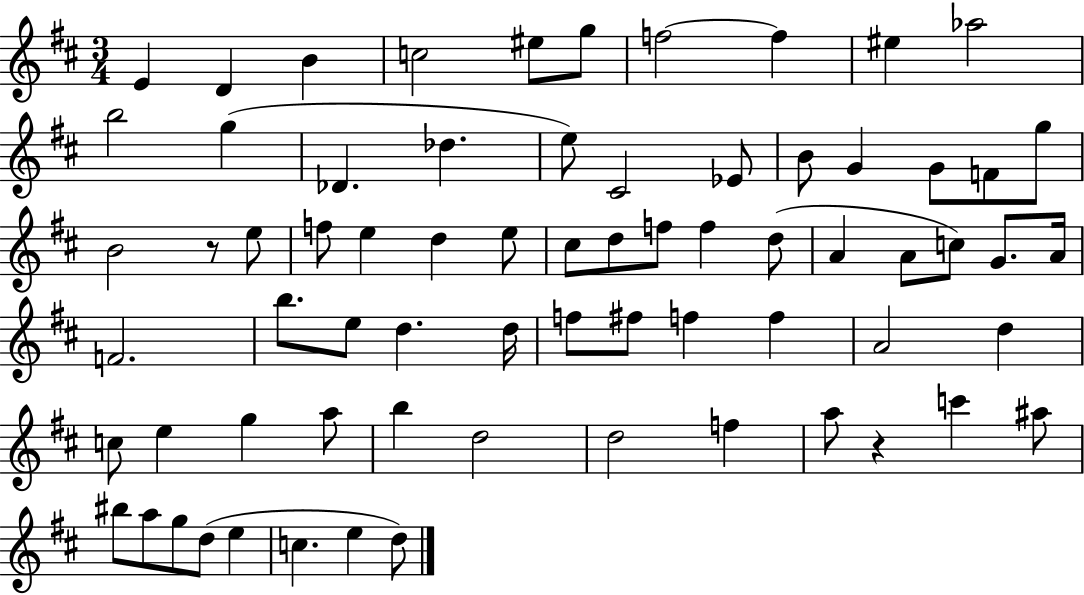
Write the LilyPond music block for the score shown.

{
  \clef treble
  \numericTimeSignature
  \time 3/4
  \key d \major
  e'4 d'4 b'4 | c''2 eis''8 g''8 | f''2~ f''4 | eis''4 aes''2 | \break b''2 g''4( | des'4. des''4. | e''8) cis'2 ees'8 | b'8 g'4 g'8 f'8 g''8 | \break b'2 r8 e''8 | f''8 e''4 d''4 e''8 | cis''8 d''8 f''8 f''4 d''8( | a'4 a'8 c''8) g'8. a'16 | \break f'2. | b''8. e''8 d''4. d''16 | f''8 fis''8 f''4 f''4 | a'2 d''4 | \break c''8 e''4 g''4 a''8 | b''4 d''2 | d''2 f''4 | a''8 r4 c'''4 ais''8 | \break bis''8 a''8 g''8 d''8( e''4 | c''4. e''4 d''8) | \bar "|."
}